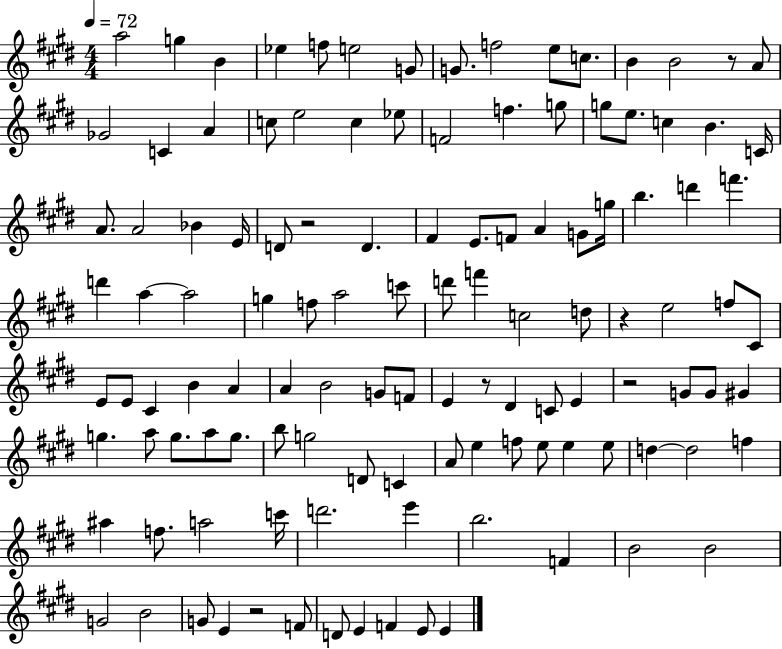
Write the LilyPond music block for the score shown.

{
  \clef treble
  \numericTimeSignature
  \time 4/4
  \key e \major
  \tempo 4 = 72
  a''2 g''4 b'4 | ees''4 f''8 e''2 g'8 | g'8. f''2 e''8 c''8. | b'4 b'2 r8 a'8 | \break ges'2 c'4 a'4 | c''8 e''2 c''4 ees''8 | f'2 f''4. g''8 | g''8 e''8. c''4 b'4. c'16 | \break a'8. a'2 bes'4 e'16 | d'8 r2 d'4. | fis'4 e'8. f'8 a'4 g'8 g''16 | b''4. d'''4 f'''4. | \break d'''4 a''4~ a''2 | g''4 f''8 a''2 c'''8 | d'''8 f'''4 c''2 d''8 | r4 e''2 f''8 cis'8 | \break e'8 e'8 cis'4 b'4 a'4 | a'4 b'2 g'8 f'8 | e'4 r8 dis'4 c'8 e'4 | r2 g'8 g'8 gis'4 | \break g''4. a''8 g''8. a''8 g''8. | b''8 g''2 d'8 c'4 | a'8 e''4 f''8 e''8 e''4 e''8 | d''4~ d''2 f''4 | \break ais''4 f''8. a''2 c'''16 | d'''2. e'''4 | b''2. f'4 | b'2 b'2 | \break g'2 b'2 | g'8 e'4 r2 f'8 | d'8 e'4 f'4 e'8 e'4 | \bar "|."
}